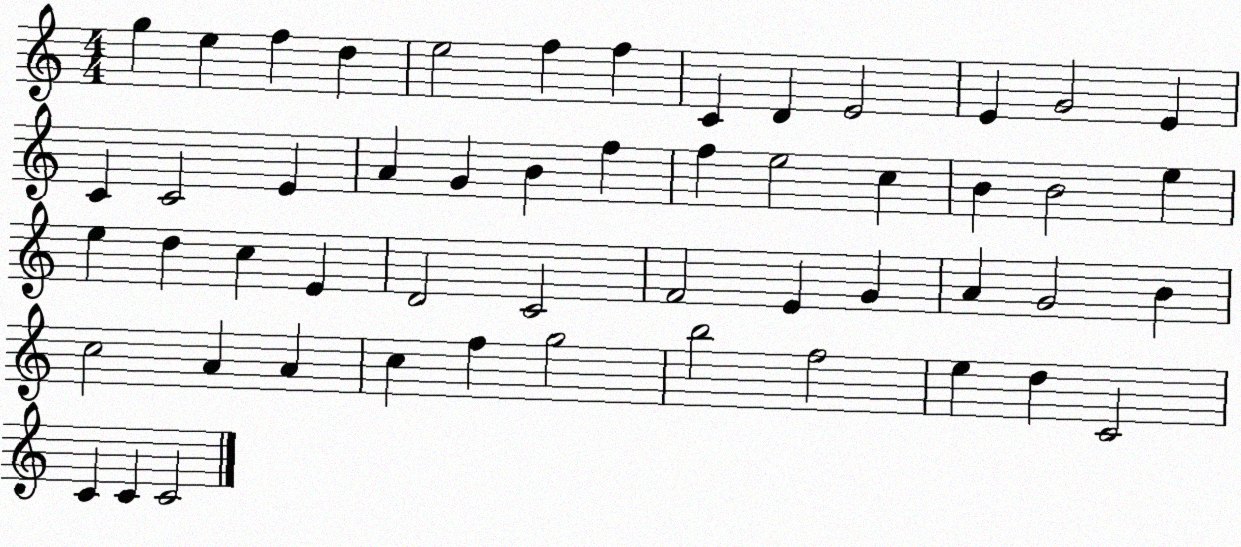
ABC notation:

X:1
T:
M:4/4
L:1/8
K:C
g2 e2 f2 d2 | e4 f2 f2 | C2 D2 E4 | E2 G4 E2 |
C2 C4 E2 | A2 G2 B2 f2 | f2 e4 c2 | B2 B4 e2 |
e2 d2 c2 E2 | D4 C4 | F4 E2 G2 | A2 G4 B2 |
c4 A2 A2 | c2 f2 g4 | b4 f4 | e2 d2 C4 |
C2 C2 C4 |]